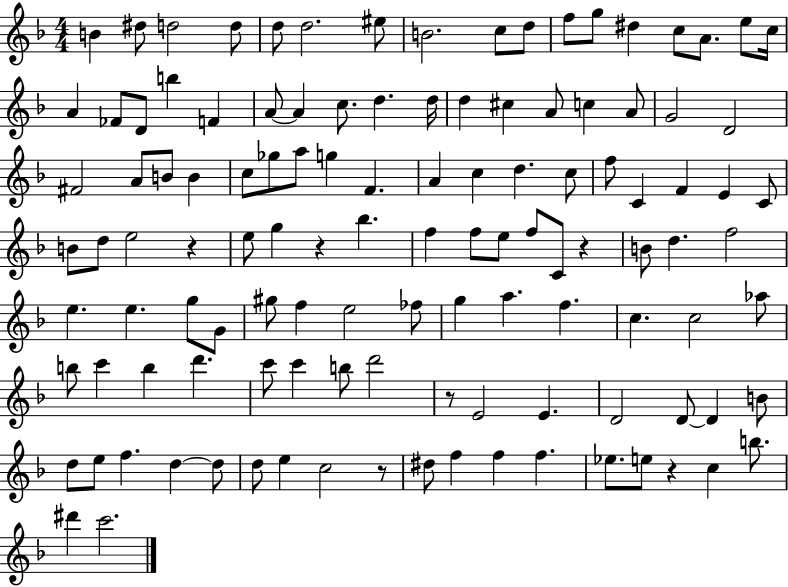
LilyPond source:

{
  \clef treble
  \numericTimeSignature
  \time 4/4
  \key f \major
  b'4 dis''8 d''2 d''8 | d''8 d''2. eis''8 | b'2. c''8 d''8 | f''8 g''8 dis''4 c''8 a'8. e''8 c''16 | \break a'4 fes'8 d'8 b''4 f'4 | a'8~ a'4 c''8. d''4. d''16 | d''4 cis''4 a'8 c''4 a'8 | g'2 d'2 | \break fis'2 a'8 b'8 b'4 | c''8 ges''8 a''8 g''4 f'4. | a'4 c''4 d''4. c''8 | f''8 c'4 f'4 e'4 c'8 | \break b'8 d''8 e''2 r4 | e''8 g''4 r4 bes''4. | f''4 f''8 e''8 f''8 c'8 r4 | b'8 d''4. f''2 | \break e''4. e''4. g''8 g'8 | gis''8 f''4 e''2 fes''8 | g''4 a''4. f''4. | c''4. c''2 aes''8 | \break b''8 c'''4 b''4 d'''4. | c'''8 c'''4 b''8 d'''2 | r8 e'2 e'4. | d'2 d'8~ d'4 b'8 | \break d''8 e''8 f''4. d''4~ d''8 | d''8 e''4 c''2 r8 | dis''8 f''4 f''4 f''4. | ees''8. e''8 r4 c''4 b''8. | \break dis'''4 c'''2. | \bar "|."
}